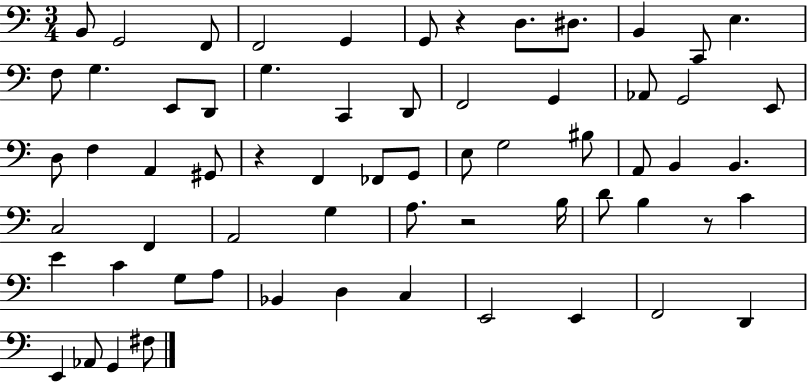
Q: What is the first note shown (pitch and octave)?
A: B2